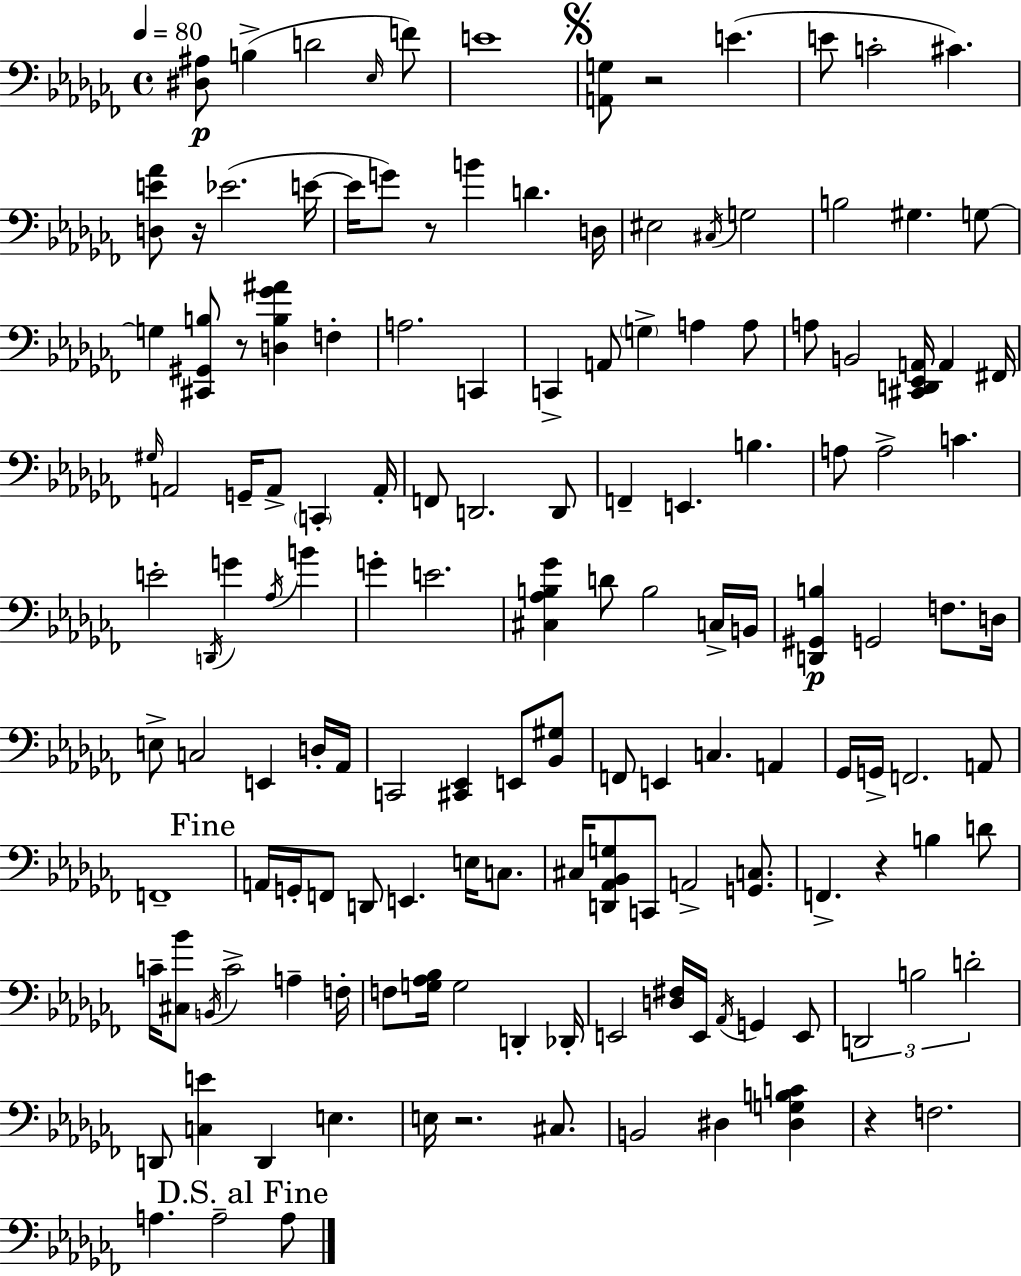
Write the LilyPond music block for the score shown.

{
  \clef bass
  \time 4/4
  \defaultTimeSignature
  \key aes \minor
  \tempo 4 = 80
  <dis ais>8\p b4->( d'2 \grace { ees16 } f'8) | e'1 | \mark \markup { \musicglyph "scripts.segno" } <a, g>8 r2 e'4.( | e'8 c'2-. cis'4.) | \break <d e' aes'>8 r16 ees'2.( e'16~ | e'16 g'8) r8 b'4 d'4. d16 | eis2 \acciaccatura { cis16 } g2 | b2 gis4. g8~ | \break g4 <cis, gis, b>8 r8 <d b ges' ais'>4 f4-. | a2. c,4 | c,4-> a,8 \parenthesize g4-> a4 a8 | a8 b,2 <cis, d, ees, a,>16 a,4 fis,16 | \break \grace { gis16 } a,2 g,16-- a,8-> \parenthesize c,4-. a,16-. | f,8 d,2. d,8 | f,4-- e,4. b4. | a8 a2-> c'4. | \break e'2-. \acciaccatura { d,16 } g'4 \acciaccatura { aes16 } b'4 | g'4-. e'2. | <cis aes b ges'>4 d'8 b2 c16-> b,16 | <d, gis, b>4\p g,2 f8. d16 | \break e8-> c2 e,4 d16-. aes,16 | c,2 <cis, ees,>4 e,8 <bes, gis>8 | f,8 e,4 c4. a,4 | ges,16 g,16-> f,2. a,8 | \break f,1-- | \once \override Score.RehearsalMark.break-visibility = #begin-of-line-invisible \once \override Score.RehearsalMark.self-alignment-X = #RIGHT \mark "Fine" a,16 g,16-. f,8 d,8 e,4. e16 c8. | cis16 <d, aes, bes, g>8 c,8 a,2-> <g, c>8. | f,4.-> r4 b4 d'8 | \break c'16-- <cis bes'>8 \acciaccatura { b,16 } c'2-> a4-- f16-. | f8 <g aes bes>16 g2 d,4-. des,16-. | e,2 <d fis>16 e,16 \acciaccatura { aes,16 } g,4 e,8 | \tuplet 3/2 { d,2 b2 d'2-. } | \break d,8 <c e'>4 d,4 e4. | e16 r2. cis8. | b,2 dis4 <dis g b c'>4 | r4 f2. | \break a4. a2-- a8 | \once \override Score.RehearsalMark.break-visibility = #begin-of-line-invisible \once \override Score.RehearsalMark.self-alignment-X = #RIGHT \mark "D.S. al Fine" \bar "|."
}